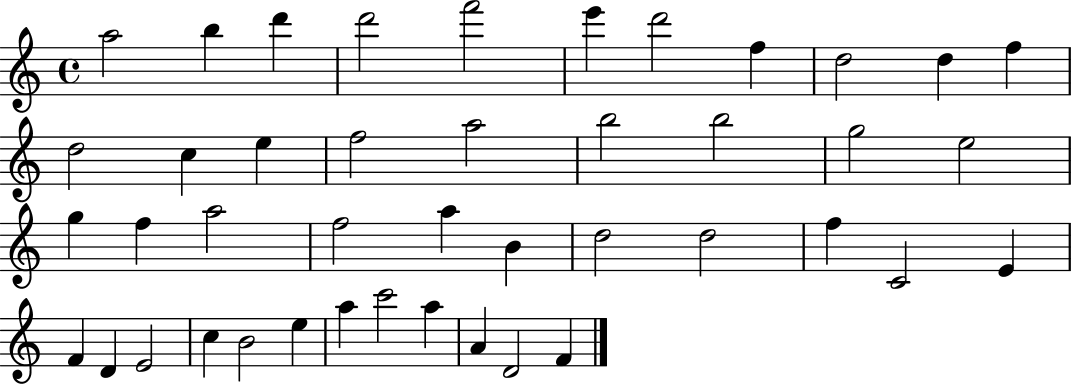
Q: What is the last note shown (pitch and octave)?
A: F4